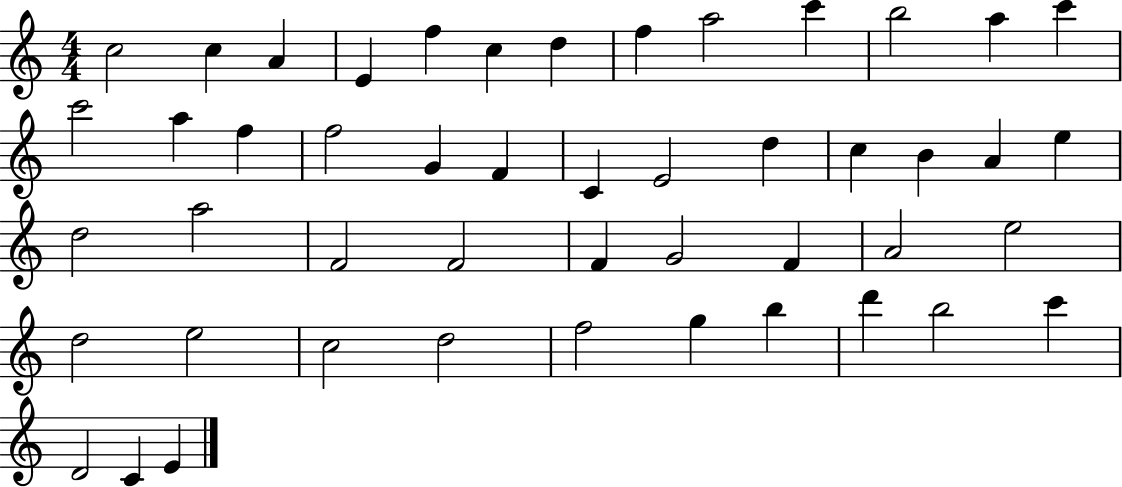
X:1
T:
M:4/4
L:1/8
K:C
c4 c2 A2 | E2 f2 c2 d2 | f2 a4 c'2 | b4 a2 c'2 |
c'4 a2 f2 | f4 G2 F2 | C2 E4 d2 | c2 B2 A2 e2 |
d4 a4 | F4 F4 | F2 G4 F2 | A4 e4 |
d4 e4 | c4 d4 | f4 g2 b2 | d'2 b4 c'2 |
D4 C2 E2 |]